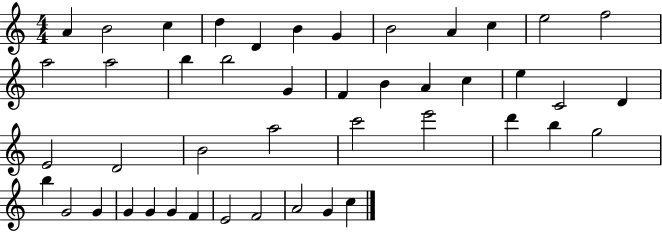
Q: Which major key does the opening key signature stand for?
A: C major